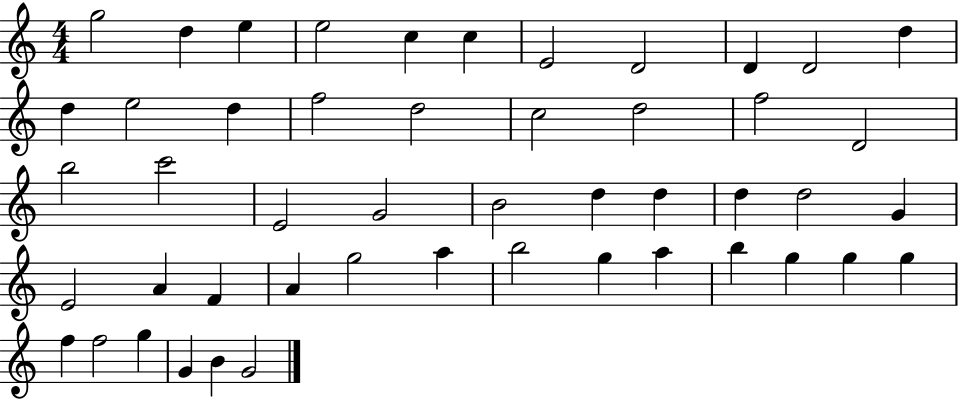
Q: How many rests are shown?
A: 0